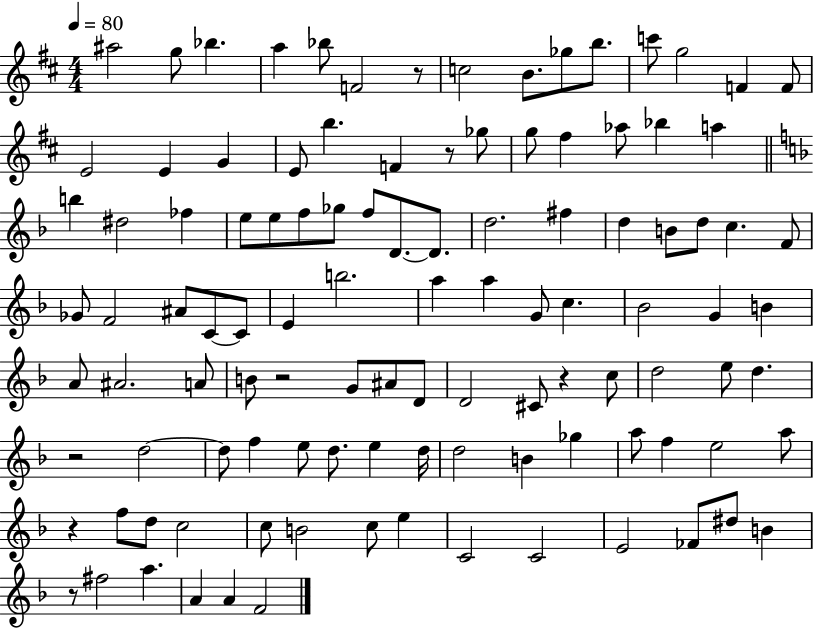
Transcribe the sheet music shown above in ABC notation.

X:1
T:
M:4/4
L:1/8
Q:1/4=80
K:D
^a4 g _b3 | a2 _b =F4 z | =c4 B3/2 _g b3/2 | =c' g4 =F2 =F |
E4 E2 G2 | E b3 =F2 z _g | g f2 _a _b2 =a2 ||
K:F
=b2 ^d4 _f2 | e e f _g f D3/2- D3/2 | d6 ^f2 | d2 =B d c3 F |
_G F4 ^A C- C | E2 =b6 | a2 a2 G c3 | B4 G2 =B2 |
A ^A6 =A | =B z4 G ^A D | D4 ^C z2 =c | d4 e d3 |
z4 d4- | d f2 e d3/2 e2 d/2 | d4 =B2 _g2 | a f2 e4 a |
z2 f d c4 | c =B4 c e2 | C4 C4 | E4 _F ^d =B2 |
z ^f4 a3 | A2 A2 F4 |]